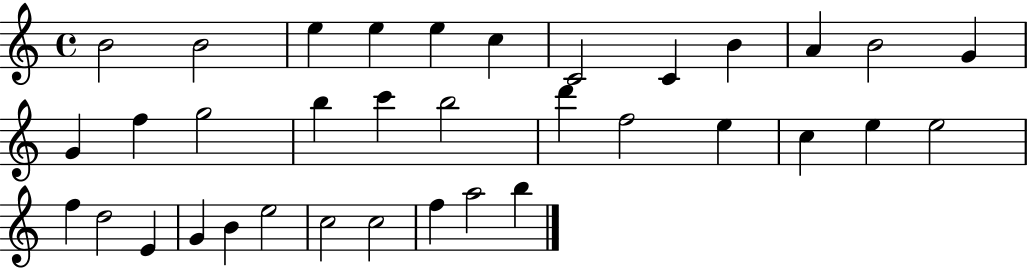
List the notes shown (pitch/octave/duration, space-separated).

B4/h B4/h E5/q E5/q E5/q C5/q C4/h C4/q B4/q A4/q B4/h G4/q G4/q F5/q G5/h B5/q C6/q B5/h D6/q F5/h E5/q C5/q E5/q E5/h F5/q D5/h E4/q G4/q B4/q E5/h C5/h C5/h F5/q A5/h B5/q